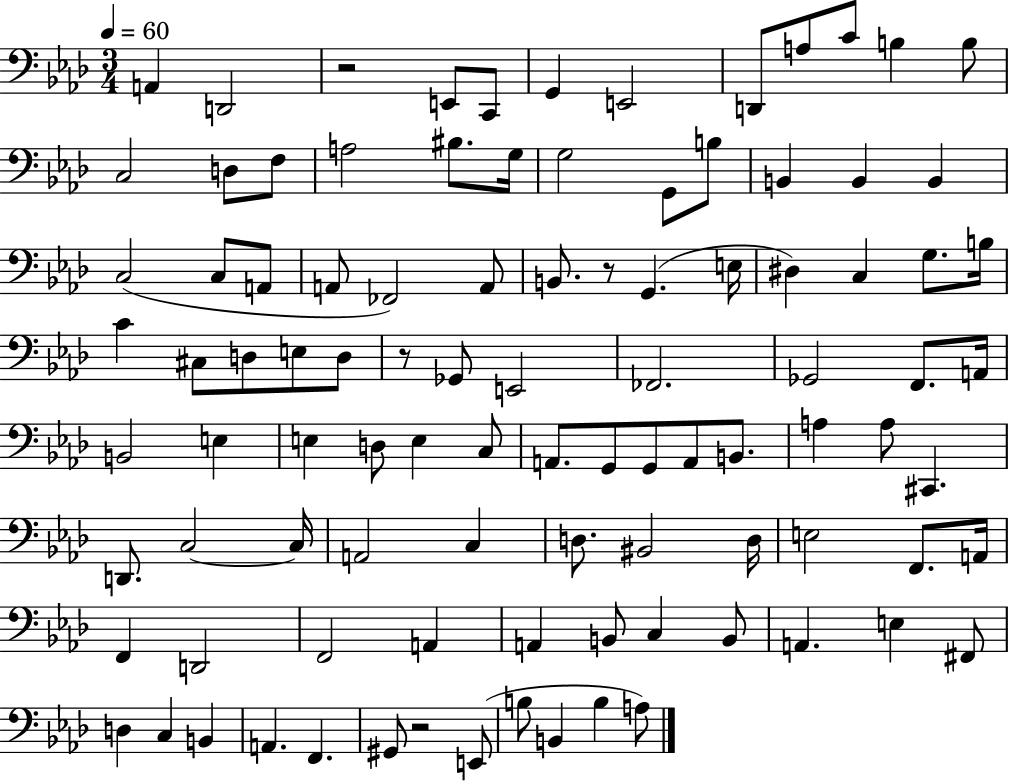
A2/q D2/h R/h E2/e C2/e G2/q E2/h D2/e A3/e C4/e B3/q B3/e C3/h D3/e F3/e A3/h B#3/e. G3/s G3/h G2/e B3/e B2/q B2/q B2/q C3/h C3/e A2/e A2/e Fb2/h A2/e B2/e. R/e G2/q. E3/s D#3/q C3/q G3/e. B3/s C4/q C#3/e D3/e E3/e D3/e R/e Gb2/e E2/h Fb2/h. Gb2/h F2/e. A2/s B2/h E3/q E3/q D3/e E3/q C3/e A2/e. G2/e G2/e A2/e B2/e. A3/q A3/e C#2/q. D2/e. C3/h C3/s A2/h C3/q D3/e. B#2/h D3/s E3/h F2/e. A2/s F2/q D2/h F2/h A2/q A2/q B2/e C3/q B2/e A2/q. E3/q F#2/e D3/q C3/q B2/q A2/q. F2/q. G#2/e R/h E2/e B3/e B2/q B3/q A3/e